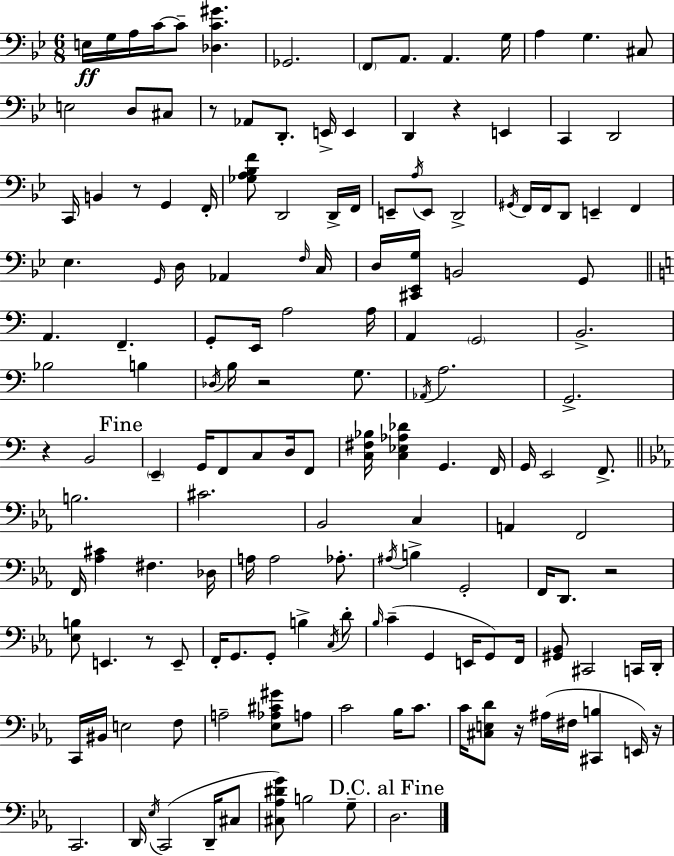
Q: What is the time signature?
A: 6/8